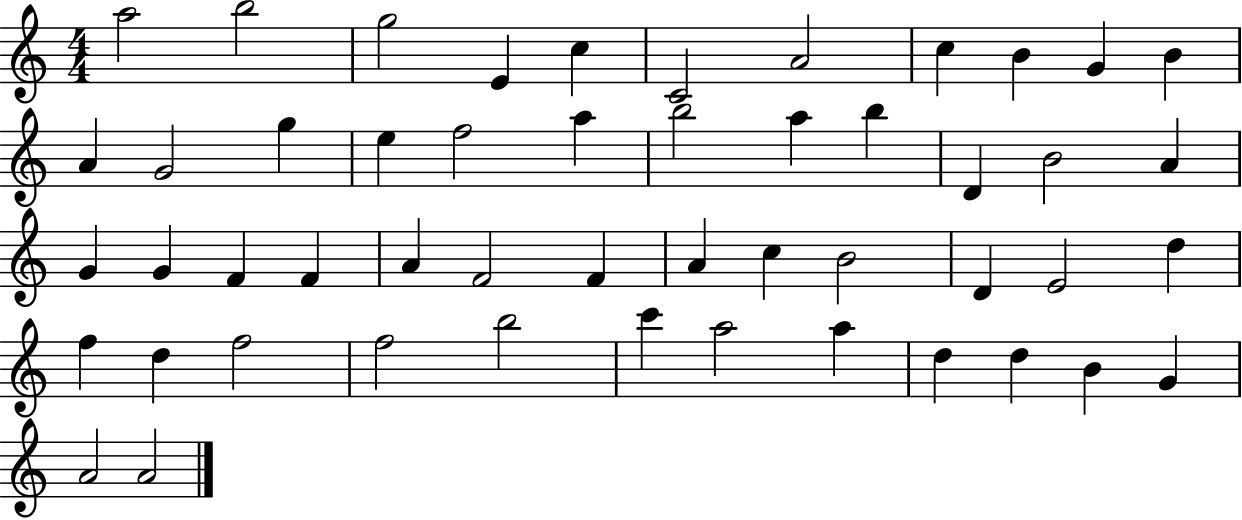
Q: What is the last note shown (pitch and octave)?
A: A4